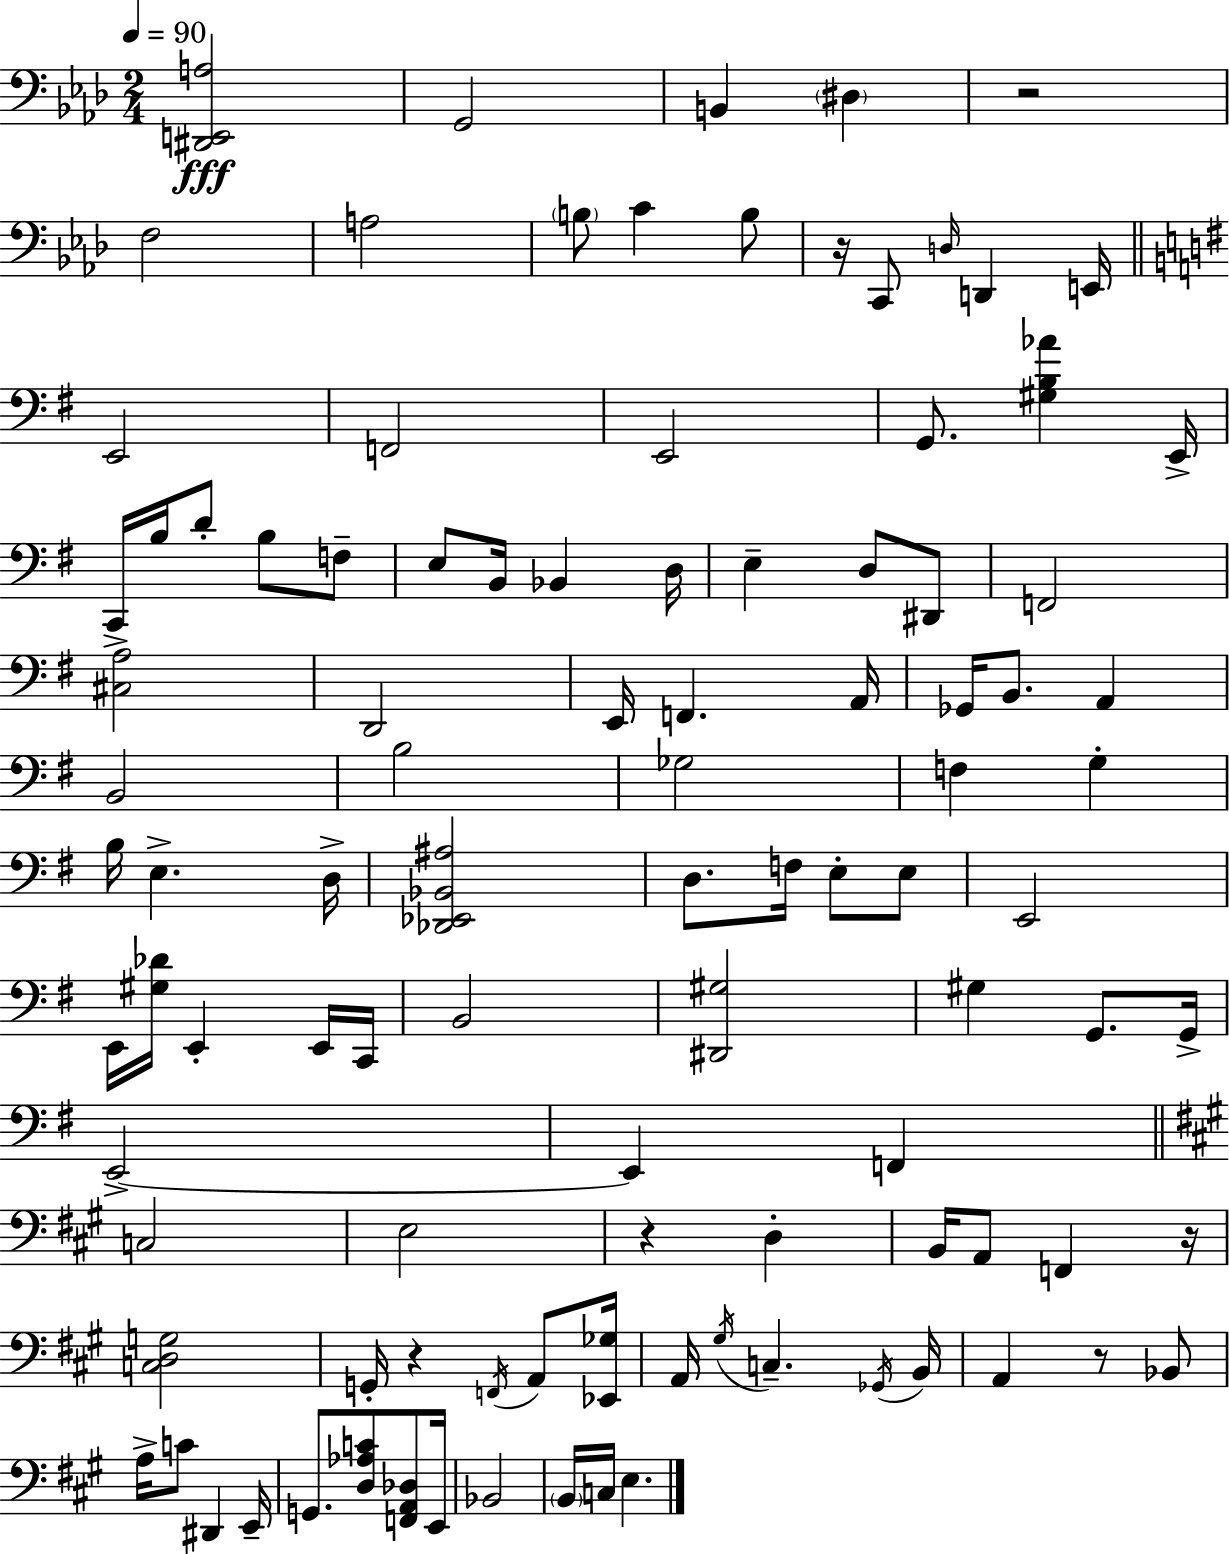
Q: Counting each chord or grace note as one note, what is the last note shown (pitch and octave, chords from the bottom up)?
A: E3